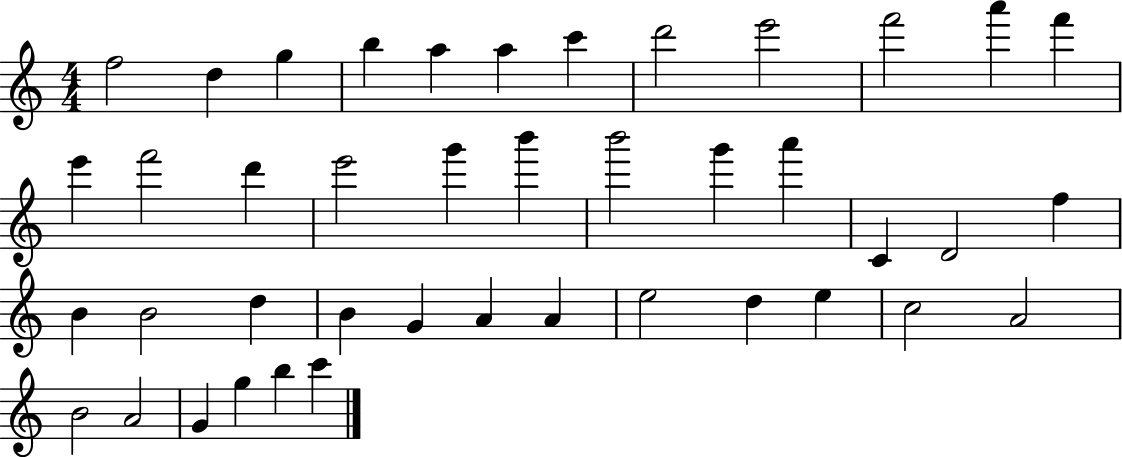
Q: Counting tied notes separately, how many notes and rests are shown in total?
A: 42